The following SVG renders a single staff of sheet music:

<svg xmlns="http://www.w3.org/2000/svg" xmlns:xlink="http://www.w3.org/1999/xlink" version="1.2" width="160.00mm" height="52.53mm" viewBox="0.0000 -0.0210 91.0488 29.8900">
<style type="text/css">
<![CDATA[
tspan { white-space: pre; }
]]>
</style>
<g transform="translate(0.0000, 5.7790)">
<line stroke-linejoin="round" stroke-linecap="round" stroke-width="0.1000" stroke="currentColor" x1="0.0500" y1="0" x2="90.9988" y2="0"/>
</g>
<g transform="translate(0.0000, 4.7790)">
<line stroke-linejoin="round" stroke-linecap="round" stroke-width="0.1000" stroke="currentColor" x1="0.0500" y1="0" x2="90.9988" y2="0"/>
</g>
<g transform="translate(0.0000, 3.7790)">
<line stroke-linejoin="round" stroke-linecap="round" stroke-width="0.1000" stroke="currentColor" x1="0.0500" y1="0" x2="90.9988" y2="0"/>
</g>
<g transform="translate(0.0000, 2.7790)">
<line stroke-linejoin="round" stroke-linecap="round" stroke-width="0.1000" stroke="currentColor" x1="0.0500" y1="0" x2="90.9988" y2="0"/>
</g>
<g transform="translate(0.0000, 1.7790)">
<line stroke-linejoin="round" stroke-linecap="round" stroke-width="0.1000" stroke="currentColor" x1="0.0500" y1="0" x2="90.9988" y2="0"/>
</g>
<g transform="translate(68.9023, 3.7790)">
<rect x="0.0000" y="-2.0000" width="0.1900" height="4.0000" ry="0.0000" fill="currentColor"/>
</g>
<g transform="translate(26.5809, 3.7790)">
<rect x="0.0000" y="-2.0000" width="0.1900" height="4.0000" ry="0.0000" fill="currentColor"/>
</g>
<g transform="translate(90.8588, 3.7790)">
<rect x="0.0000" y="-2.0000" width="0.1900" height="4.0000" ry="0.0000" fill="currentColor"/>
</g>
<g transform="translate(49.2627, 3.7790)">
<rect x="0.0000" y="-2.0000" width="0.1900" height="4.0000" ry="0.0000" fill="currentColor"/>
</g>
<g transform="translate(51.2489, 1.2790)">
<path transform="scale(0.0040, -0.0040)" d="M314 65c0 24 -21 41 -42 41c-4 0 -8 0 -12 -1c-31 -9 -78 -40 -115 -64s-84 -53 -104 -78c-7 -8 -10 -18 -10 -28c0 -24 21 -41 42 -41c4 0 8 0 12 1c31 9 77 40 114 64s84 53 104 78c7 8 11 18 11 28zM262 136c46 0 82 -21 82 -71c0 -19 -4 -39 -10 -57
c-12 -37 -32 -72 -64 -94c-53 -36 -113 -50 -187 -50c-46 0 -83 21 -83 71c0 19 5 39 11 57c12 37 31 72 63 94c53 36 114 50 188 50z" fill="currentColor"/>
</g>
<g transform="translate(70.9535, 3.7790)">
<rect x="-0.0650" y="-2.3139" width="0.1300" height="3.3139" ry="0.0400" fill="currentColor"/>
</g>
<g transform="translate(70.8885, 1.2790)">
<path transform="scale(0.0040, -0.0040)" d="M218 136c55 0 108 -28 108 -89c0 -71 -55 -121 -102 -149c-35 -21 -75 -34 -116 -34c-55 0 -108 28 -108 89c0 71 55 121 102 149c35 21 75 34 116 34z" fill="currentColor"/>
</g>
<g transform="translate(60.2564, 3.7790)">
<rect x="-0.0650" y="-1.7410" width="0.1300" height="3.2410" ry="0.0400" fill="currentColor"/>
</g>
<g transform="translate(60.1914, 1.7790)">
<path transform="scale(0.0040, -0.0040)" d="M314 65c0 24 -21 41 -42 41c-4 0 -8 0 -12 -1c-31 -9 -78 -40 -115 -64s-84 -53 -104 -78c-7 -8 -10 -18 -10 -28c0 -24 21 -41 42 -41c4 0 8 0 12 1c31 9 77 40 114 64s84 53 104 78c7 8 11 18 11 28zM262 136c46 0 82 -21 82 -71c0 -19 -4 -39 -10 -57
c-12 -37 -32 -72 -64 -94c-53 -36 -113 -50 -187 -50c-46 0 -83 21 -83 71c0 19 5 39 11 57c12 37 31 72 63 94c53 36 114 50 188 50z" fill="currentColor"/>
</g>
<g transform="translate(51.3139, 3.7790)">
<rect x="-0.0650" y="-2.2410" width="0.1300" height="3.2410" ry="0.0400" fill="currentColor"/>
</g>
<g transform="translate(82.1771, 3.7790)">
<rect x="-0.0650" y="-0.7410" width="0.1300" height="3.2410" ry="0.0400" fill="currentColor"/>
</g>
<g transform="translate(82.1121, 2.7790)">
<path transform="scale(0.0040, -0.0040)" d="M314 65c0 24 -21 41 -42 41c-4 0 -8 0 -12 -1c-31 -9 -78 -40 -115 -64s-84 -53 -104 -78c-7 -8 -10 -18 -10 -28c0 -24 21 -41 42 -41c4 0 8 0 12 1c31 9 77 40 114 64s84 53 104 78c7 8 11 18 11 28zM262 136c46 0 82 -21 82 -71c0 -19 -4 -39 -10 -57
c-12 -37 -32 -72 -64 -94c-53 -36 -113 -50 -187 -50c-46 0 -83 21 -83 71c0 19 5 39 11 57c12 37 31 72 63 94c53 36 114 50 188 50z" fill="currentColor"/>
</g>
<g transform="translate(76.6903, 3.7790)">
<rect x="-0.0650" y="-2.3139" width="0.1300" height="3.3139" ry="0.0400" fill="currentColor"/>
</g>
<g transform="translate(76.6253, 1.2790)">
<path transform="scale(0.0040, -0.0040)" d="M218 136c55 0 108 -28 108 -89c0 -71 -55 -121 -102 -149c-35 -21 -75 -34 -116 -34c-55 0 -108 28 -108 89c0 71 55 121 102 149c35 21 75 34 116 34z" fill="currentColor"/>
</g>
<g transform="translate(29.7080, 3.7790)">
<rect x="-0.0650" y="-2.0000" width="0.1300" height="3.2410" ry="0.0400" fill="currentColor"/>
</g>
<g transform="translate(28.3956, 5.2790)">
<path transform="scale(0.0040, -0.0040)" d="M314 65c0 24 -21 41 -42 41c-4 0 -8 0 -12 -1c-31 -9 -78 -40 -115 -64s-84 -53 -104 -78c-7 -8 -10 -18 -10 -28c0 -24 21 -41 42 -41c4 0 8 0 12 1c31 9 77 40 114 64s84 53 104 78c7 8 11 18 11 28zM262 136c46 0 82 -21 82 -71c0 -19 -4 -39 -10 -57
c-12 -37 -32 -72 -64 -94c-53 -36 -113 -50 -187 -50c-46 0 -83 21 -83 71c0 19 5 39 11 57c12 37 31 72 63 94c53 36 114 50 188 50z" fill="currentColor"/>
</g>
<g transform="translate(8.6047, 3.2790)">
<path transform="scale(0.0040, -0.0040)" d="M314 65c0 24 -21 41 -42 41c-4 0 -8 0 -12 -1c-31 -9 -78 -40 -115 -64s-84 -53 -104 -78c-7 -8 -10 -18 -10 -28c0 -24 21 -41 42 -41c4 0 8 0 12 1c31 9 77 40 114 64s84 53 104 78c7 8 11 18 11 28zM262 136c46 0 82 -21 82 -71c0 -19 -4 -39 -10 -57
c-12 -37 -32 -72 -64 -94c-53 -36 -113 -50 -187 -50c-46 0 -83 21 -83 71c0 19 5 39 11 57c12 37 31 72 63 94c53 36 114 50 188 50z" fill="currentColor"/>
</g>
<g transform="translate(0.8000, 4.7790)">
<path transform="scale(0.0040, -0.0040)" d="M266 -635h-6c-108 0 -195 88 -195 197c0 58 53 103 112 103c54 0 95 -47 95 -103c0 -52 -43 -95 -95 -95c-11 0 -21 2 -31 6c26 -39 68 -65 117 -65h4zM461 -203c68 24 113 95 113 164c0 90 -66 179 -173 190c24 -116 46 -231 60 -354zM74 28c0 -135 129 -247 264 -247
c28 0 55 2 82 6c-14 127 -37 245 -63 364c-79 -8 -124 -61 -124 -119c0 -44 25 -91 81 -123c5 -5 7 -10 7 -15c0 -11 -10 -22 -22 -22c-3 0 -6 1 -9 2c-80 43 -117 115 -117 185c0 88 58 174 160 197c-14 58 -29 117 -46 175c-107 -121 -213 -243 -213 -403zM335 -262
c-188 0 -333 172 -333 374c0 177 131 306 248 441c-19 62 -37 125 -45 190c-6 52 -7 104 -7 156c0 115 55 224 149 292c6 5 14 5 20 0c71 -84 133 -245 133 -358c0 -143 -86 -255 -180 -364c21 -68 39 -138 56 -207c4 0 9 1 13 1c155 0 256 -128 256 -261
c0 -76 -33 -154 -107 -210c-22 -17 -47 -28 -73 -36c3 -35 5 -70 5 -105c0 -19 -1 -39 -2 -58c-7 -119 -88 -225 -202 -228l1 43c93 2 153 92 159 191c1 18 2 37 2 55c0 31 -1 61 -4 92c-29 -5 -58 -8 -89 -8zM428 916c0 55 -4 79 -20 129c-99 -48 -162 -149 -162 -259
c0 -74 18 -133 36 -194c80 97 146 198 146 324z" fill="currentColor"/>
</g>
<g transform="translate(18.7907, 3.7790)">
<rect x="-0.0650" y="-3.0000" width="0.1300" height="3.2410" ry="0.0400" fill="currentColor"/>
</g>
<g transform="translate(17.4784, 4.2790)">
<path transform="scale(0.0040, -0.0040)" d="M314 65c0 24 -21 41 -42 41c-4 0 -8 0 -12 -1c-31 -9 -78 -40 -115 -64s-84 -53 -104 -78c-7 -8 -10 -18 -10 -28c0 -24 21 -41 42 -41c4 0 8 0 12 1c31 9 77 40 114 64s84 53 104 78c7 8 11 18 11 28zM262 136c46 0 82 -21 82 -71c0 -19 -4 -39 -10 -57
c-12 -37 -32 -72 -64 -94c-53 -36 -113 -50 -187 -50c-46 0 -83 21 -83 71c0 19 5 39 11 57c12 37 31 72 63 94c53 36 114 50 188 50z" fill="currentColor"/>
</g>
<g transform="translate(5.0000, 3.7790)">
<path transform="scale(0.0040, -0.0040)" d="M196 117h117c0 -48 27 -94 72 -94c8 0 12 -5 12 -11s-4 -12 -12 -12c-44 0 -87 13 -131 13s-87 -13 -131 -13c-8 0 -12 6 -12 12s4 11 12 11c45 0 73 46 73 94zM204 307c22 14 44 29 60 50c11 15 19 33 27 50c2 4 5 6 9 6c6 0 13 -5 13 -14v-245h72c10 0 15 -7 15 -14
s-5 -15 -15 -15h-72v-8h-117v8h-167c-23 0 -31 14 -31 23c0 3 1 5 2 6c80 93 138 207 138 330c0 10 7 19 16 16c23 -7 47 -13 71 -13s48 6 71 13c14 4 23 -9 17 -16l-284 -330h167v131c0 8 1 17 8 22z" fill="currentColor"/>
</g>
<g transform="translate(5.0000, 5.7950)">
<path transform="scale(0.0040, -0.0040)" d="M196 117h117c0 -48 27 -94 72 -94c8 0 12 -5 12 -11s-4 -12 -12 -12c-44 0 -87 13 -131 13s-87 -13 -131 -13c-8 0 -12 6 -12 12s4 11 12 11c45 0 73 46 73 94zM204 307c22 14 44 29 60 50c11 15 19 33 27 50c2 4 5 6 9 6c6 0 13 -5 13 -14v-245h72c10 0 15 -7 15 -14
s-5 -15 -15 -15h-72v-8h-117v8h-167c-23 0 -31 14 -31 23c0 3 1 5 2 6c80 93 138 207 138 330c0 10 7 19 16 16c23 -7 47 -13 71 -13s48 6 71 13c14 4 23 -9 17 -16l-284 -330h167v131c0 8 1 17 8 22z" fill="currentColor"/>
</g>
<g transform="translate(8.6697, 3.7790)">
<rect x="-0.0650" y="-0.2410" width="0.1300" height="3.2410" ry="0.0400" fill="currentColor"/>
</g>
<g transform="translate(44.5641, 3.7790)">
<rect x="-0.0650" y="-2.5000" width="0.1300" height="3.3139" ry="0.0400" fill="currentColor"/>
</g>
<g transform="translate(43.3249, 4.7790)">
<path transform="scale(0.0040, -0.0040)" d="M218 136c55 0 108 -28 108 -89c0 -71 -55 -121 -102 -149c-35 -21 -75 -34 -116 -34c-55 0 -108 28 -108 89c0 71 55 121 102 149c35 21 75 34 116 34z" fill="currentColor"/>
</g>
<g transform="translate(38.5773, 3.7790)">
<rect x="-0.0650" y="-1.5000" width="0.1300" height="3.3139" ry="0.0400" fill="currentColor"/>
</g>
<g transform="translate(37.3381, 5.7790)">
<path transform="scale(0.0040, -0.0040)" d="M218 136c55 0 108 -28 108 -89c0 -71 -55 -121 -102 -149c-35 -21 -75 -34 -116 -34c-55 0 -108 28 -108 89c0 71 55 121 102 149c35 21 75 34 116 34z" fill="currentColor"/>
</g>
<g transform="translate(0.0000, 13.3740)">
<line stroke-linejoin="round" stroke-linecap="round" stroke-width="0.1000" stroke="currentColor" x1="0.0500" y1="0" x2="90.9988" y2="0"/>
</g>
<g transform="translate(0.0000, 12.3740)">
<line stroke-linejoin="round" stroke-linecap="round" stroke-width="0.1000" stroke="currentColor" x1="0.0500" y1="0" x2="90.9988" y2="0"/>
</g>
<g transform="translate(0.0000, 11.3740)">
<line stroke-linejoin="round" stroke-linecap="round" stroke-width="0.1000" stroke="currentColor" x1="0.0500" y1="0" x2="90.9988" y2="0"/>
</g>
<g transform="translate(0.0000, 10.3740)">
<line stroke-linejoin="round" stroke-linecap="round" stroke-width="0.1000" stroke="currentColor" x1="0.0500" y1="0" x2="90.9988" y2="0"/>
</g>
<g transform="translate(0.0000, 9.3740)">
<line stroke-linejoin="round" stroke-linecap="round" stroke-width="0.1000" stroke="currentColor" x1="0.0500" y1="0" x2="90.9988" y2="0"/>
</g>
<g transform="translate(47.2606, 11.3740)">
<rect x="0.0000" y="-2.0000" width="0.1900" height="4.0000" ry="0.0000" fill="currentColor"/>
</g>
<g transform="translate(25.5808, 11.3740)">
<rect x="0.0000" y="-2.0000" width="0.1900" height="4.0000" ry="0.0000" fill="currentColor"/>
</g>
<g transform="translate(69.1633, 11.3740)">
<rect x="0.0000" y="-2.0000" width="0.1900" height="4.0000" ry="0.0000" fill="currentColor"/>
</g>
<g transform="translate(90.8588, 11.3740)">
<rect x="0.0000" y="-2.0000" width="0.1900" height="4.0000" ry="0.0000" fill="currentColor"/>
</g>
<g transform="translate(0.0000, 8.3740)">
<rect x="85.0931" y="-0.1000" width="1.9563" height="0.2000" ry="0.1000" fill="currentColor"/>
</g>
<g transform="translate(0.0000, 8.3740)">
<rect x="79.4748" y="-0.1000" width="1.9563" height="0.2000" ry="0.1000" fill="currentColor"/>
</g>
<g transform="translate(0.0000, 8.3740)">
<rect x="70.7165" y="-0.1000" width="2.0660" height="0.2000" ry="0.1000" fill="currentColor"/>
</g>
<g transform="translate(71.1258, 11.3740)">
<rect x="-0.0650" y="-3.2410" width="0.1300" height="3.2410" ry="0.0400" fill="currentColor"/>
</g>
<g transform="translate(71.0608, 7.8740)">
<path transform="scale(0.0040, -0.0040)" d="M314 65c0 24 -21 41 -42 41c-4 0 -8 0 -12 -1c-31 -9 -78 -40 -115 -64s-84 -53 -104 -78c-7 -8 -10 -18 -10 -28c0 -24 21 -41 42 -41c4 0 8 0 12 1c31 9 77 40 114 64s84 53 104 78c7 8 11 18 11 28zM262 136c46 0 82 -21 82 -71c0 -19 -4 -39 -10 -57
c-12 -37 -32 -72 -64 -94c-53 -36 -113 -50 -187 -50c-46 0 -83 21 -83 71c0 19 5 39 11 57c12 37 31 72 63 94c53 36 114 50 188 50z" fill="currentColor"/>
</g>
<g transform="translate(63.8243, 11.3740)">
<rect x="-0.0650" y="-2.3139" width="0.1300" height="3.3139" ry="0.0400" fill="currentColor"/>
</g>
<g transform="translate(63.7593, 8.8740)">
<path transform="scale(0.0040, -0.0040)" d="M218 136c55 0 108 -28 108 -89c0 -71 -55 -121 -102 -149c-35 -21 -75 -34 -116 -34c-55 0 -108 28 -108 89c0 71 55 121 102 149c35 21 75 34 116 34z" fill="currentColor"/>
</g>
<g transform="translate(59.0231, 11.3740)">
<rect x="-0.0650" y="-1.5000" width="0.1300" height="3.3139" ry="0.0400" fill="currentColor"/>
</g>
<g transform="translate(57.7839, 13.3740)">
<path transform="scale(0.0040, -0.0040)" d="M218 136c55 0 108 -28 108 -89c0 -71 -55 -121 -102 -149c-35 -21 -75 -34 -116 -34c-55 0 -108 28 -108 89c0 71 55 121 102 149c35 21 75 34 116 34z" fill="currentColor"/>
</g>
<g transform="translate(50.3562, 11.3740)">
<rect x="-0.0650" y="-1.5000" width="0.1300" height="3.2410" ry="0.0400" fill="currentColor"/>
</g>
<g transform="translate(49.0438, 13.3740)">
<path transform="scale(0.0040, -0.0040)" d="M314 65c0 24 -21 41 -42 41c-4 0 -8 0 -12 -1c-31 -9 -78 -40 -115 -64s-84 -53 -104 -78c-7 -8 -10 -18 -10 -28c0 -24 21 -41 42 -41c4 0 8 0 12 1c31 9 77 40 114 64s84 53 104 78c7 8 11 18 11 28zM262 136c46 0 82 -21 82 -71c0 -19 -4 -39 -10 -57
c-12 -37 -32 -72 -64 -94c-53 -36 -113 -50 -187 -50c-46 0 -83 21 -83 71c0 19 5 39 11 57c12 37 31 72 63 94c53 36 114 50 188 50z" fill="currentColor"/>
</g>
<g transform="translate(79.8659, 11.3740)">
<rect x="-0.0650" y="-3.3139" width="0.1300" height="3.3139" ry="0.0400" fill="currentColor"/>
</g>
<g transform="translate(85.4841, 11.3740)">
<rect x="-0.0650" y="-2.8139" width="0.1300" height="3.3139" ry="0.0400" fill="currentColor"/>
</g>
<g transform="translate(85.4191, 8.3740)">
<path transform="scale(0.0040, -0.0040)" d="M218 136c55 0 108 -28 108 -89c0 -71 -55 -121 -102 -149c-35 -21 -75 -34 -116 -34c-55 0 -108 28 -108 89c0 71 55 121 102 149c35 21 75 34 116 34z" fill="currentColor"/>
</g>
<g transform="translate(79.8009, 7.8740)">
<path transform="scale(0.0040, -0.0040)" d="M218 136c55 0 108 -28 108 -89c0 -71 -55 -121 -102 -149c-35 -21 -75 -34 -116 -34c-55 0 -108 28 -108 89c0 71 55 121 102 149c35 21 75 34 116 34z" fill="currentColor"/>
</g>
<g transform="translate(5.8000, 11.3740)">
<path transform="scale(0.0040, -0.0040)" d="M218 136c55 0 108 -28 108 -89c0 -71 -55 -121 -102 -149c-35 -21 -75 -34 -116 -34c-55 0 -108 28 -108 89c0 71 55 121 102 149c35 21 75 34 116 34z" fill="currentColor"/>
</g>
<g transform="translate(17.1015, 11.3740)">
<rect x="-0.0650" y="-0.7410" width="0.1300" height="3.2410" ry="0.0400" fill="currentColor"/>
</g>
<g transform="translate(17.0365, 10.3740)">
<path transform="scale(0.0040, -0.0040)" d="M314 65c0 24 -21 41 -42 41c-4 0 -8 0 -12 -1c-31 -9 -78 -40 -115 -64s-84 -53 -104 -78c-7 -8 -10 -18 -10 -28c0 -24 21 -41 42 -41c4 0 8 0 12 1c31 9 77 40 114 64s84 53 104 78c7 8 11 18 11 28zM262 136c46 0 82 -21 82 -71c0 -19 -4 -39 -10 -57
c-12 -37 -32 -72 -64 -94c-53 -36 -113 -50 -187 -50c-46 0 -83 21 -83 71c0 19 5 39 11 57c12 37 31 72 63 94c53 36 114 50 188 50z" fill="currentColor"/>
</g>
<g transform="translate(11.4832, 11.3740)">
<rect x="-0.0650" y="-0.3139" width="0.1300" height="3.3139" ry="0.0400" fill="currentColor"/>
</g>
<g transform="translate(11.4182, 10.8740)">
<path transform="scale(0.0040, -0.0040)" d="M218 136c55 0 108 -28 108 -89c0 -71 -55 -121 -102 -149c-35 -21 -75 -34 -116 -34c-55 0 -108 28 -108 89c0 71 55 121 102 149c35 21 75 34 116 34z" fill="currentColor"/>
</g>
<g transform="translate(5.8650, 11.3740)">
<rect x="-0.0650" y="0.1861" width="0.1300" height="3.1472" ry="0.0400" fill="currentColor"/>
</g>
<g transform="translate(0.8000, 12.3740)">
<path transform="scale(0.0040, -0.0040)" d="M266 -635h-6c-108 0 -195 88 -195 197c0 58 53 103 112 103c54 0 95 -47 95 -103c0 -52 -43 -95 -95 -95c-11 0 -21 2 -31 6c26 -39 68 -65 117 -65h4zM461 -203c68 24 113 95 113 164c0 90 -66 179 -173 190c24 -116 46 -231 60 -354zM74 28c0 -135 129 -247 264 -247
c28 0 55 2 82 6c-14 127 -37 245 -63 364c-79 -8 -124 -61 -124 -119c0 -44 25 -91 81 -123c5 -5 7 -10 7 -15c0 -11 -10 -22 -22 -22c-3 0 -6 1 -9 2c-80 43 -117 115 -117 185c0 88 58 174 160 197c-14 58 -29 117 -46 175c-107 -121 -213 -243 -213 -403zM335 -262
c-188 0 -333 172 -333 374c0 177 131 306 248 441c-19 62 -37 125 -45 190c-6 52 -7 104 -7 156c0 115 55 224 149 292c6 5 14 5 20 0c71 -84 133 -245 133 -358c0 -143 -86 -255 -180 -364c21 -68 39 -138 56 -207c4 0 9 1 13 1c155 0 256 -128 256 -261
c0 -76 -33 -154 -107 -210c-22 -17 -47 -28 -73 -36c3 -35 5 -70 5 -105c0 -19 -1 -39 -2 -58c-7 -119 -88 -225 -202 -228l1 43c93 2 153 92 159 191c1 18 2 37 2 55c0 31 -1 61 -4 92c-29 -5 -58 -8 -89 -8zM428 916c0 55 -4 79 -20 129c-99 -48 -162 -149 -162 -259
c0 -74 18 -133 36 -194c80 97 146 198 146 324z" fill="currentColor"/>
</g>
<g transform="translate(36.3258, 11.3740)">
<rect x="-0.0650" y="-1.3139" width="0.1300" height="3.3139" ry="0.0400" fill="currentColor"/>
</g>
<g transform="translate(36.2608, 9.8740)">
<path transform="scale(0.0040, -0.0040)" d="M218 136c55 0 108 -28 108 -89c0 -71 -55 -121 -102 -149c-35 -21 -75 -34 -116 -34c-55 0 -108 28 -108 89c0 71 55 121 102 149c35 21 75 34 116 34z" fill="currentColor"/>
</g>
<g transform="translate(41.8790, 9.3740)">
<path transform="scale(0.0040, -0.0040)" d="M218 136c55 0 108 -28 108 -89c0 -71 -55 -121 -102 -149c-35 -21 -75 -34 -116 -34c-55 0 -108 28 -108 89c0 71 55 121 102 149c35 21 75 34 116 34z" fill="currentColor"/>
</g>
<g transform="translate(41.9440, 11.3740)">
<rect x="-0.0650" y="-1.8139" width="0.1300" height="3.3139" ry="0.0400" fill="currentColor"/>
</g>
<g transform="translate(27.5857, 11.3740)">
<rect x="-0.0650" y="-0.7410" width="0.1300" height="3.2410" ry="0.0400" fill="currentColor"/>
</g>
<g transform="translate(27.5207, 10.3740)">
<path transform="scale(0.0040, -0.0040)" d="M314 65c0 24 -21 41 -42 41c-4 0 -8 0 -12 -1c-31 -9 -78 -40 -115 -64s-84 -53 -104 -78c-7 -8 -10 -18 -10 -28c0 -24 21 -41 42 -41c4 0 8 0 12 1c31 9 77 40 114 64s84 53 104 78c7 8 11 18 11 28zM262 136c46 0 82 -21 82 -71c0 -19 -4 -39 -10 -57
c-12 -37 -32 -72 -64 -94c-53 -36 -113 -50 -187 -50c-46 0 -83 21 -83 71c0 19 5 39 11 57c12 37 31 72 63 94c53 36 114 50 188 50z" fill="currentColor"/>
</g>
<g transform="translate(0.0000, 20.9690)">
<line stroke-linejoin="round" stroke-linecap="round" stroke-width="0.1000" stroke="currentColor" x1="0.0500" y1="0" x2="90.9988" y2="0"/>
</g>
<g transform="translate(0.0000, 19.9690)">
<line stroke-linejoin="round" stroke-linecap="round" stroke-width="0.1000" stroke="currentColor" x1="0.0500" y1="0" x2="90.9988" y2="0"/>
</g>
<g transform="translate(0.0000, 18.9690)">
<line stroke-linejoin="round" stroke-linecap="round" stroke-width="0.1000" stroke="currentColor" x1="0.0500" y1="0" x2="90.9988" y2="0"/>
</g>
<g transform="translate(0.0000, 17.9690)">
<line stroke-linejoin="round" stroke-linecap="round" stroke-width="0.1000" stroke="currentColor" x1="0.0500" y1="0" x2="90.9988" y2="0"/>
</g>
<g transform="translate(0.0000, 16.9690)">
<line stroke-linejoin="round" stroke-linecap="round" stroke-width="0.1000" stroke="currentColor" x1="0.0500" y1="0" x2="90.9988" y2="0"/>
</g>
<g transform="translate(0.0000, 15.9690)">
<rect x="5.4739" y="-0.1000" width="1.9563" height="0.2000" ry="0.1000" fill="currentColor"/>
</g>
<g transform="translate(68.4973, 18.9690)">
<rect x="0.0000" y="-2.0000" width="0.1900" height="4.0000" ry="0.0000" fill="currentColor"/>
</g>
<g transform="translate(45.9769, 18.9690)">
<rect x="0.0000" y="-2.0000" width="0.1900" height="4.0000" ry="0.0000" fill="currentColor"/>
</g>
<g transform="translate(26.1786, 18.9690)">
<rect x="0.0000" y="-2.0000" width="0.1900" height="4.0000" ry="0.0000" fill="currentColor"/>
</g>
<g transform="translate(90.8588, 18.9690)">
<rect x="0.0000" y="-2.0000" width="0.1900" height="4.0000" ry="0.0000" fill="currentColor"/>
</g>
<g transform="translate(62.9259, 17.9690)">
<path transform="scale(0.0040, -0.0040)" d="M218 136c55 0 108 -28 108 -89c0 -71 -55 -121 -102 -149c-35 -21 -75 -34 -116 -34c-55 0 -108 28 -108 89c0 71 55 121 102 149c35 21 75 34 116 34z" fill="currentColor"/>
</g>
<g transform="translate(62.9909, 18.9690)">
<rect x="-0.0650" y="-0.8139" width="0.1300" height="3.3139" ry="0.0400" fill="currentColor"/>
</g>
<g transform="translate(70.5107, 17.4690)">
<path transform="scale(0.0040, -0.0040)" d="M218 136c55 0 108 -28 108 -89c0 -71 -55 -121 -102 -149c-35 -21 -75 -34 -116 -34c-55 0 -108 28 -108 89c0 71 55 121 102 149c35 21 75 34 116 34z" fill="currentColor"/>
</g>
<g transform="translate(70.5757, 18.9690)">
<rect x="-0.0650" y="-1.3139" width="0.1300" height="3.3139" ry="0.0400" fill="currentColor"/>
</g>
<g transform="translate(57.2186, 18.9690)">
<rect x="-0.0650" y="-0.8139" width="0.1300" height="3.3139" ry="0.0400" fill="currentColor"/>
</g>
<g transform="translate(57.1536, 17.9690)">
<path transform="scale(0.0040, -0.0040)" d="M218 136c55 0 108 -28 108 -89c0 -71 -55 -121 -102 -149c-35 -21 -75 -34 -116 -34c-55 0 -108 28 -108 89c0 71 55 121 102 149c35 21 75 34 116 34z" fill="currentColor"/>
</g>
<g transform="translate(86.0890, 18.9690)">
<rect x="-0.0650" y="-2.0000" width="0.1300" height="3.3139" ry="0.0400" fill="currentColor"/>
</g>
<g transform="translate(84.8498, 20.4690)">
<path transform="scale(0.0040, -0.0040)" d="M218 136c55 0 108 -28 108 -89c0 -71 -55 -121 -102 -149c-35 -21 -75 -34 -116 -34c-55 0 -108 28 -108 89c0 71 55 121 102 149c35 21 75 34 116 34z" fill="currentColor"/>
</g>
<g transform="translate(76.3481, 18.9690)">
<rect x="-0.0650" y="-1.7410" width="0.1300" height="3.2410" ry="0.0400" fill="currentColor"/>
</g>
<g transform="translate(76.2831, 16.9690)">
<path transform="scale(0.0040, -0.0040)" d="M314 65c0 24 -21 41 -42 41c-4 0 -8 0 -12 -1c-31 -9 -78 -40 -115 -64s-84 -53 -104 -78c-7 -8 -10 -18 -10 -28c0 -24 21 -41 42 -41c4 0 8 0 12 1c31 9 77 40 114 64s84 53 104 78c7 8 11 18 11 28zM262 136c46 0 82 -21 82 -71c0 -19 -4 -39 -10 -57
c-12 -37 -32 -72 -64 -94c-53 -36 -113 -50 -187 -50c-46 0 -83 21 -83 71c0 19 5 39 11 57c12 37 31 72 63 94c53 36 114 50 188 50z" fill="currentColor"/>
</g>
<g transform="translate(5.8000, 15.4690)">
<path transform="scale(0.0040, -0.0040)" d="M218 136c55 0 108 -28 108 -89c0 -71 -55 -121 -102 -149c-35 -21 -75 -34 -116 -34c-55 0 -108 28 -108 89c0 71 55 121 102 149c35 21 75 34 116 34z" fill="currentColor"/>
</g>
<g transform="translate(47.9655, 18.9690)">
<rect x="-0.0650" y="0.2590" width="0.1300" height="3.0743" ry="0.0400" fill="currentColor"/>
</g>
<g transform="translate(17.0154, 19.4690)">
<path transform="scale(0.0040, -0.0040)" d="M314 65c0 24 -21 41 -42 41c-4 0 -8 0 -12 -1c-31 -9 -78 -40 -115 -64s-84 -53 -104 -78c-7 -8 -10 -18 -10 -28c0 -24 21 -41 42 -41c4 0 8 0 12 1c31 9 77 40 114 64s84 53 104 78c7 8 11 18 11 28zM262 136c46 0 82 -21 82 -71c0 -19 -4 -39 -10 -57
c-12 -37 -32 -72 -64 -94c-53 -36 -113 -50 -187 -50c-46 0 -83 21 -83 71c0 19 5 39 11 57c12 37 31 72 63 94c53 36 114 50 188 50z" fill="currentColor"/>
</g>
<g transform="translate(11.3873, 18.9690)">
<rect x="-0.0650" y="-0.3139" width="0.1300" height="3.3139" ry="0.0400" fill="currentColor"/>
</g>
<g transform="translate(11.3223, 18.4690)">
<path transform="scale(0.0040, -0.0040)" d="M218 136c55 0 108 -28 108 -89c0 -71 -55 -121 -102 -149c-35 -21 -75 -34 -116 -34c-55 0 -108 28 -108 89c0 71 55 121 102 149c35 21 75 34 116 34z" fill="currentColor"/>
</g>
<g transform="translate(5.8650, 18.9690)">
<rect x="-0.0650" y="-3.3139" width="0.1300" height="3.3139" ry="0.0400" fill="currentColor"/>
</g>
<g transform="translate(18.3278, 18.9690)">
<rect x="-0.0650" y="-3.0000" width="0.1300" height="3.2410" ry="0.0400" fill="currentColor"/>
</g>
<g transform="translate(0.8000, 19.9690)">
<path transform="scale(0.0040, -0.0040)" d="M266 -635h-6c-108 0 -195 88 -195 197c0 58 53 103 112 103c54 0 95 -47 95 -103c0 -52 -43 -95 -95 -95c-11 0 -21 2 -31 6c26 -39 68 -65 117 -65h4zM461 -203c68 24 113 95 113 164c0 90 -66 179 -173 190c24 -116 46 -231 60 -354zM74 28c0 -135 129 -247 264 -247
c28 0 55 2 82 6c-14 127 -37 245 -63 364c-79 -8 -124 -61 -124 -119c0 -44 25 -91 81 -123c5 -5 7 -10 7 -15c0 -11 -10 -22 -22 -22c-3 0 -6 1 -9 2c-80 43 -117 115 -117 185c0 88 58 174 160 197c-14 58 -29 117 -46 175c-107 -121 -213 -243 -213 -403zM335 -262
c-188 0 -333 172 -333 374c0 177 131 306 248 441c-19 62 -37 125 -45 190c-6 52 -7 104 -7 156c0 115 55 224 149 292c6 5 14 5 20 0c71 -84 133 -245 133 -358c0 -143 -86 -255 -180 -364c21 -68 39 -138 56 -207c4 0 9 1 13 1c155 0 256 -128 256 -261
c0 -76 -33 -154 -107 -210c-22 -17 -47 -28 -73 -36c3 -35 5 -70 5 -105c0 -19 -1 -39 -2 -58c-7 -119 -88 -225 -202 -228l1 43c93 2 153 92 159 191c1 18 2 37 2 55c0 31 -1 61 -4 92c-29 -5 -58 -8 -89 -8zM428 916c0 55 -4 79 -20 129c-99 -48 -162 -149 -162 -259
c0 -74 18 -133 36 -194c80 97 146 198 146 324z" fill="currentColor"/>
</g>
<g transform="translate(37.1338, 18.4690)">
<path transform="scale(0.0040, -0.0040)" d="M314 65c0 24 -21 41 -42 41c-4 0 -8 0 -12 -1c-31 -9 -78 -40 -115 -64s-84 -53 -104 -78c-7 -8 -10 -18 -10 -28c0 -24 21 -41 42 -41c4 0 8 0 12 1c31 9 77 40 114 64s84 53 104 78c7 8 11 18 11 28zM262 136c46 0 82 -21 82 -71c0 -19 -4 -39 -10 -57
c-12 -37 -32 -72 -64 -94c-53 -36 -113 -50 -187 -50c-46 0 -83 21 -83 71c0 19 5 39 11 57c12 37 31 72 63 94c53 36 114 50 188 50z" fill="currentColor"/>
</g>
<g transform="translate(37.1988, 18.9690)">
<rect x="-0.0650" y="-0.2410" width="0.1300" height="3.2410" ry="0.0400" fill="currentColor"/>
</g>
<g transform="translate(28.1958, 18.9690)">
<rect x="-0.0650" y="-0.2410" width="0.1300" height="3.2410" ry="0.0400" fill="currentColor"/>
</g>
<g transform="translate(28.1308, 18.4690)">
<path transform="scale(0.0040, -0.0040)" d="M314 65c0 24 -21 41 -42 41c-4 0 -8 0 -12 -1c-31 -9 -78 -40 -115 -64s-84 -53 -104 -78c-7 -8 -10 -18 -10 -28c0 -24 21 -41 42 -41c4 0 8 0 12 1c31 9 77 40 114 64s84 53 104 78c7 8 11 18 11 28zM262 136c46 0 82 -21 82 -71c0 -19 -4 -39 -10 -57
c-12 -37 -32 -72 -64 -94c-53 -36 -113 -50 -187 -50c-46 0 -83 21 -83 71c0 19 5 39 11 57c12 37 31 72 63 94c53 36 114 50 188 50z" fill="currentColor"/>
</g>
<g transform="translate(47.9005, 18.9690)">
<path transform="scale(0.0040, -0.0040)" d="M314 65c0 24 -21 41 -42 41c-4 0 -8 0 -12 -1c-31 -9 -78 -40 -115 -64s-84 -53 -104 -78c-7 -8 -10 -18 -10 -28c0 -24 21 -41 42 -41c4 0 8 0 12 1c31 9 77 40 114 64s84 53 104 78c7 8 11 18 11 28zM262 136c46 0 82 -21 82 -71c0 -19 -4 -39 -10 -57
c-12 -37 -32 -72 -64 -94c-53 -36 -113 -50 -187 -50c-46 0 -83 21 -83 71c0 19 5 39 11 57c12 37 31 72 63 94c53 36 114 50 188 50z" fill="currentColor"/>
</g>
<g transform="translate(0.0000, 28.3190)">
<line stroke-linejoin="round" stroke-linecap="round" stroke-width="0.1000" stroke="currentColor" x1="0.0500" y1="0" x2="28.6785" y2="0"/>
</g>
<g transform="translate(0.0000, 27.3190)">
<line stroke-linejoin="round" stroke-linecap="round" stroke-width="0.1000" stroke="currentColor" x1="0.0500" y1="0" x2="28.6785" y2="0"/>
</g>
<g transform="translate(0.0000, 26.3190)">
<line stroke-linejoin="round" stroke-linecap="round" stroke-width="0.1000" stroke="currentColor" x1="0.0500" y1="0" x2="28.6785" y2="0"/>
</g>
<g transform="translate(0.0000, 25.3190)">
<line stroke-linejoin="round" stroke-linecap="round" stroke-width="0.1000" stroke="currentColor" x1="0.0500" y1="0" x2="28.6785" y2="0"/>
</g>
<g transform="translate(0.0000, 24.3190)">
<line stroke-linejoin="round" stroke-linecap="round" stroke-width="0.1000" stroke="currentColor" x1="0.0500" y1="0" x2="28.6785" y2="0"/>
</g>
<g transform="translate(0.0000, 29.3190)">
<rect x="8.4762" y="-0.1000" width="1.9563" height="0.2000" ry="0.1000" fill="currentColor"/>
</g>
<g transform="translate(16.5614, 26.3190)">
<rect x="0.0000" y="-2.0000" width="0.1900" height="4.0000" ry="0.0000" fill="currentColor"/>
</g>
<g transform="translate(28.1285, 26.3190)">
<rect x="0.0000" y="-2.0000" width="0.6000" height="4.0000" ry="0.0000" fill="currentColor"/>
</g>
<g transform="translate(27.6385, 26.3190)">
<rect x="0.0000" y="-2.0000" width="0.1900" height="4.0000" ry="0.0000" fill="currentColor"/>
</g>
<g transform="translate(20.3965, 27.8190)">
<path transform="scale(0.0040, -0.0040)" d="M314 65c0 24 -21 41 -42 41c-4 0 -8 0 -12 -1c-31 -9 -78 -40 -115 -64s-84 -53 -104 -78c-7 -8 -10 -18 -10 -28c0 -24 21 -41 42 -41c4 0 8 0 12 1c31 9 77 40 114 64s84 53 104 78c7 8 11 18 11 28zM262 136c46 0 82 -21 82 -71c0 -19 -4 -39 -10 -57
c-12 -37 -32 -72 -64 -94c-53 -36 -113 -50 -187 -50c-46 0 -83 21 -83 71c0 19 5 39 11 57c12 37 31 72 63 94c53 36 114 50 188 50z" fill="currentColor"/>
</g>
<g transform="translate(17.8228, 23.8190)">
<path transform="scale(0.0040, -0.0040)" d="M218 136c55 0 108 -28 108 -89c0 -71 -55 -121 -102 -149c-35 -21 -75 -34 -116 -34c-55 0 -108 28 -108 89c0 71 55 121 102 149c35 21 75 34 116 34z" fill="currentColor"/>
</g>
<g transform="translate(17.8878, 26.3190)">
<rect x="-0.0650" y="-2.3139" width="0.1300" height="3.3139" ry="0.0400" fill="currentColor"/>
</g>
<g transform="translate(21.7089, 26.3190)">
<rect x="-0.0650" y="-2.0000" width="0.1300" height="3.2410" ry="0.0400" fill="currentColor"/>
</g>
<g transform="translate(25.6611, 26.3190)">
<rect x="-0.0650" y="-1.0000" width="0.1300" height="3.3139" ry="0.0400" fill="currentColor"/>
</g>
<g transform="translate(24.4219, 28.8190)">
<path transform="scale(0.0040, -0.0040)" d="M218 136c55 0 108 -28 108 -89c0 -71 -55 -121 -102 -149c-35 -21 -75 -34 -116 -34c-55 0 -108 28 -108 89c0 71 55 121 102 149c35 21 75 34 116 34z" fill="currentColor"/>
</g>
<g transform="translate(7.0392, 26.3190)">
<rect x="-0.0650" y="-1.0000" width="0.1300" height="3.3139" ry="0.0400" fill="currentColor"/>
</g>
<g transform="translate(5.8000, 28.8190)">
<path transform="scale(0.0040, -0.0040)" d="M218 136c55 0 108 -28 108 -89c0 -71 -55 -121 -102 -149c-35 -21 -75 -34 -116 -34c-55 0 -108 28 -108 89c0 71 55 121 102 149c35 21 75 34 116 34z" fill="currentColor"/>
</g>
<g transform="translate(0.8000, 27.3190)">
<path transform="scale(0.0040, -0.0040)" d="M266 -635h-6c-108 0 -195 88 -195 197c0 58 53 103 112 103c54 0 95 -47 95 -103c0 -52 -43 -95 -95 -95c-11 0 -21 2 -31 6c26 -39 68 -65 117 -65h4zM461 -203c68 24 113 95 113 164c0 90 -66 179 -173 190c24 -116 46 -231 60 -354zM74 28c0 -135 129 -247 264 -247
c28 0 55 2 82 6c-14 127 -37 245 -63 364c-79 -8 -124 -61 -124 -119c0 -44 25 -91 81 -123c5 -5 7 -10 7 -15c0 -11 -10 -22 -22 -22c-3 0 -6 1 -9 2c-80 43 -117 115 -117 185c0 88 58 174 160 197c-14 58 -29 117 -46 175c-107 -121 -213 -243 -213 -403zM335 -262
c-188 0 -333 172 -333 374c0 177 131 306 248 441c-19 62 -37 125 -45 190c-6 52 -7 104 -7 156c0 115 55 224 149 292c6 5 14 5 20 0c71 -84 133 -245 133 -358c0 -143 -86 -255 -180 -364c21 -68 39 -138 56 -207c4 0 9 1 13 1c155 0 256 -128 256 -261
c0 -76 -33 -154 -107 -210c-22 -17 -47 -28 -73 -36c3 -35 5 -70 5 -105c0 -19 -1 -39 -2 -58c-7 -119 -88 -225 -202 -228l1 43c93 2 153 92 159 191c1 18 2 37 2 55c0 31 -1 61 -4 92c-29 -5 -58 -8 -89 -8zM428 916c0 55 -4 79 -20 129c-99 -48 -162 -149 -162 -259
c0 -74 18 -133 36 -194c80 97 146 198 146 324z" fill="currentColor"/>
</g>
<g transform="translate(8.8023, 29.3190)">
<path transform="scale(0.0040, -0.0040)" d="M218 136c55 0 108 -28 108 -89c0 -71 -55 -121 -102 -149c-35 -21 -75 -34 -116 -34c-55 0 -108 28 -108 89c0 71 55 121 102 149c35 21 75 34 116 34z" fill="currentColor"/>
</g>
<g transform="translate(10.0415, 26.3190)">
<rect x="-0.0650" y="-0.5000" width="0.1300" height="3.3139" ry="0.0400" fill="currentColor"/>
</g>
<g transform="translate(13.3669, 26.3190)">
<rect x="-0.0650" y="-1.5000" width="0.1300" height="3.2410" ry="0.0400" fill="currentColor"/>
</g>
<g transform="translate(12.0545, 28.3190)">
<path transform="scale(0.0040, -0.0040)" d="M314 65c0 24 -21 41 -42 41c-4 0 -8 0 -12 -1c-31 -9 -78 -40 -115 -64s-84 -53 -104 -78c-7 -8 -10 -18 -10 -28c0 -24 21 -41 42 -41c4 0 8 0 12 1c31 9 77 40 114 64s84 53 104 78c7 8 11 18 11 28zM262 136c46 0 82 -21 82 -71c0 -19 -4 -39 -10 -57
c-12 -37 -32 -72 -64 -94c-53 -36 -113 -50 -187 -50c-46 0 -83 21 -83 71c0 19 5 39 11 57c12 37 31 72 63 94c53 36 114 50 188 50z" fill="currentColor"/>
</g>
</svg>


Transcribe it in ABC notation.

X:1
T:
M:4/4
L:1/8
K:C
c4 A4 | F4 E2 G2 | g4 f4 | g2 g2 d4 |
B2 c2 d4 | d4 e2 f2 | E4 E2 g2 | b4 b2 a2 |
b2 c2 A4 | c4 c4 | B4 d2 d2 | e2 f4 F2 |
D2 C2 E4 | g2 F4 D2 |]